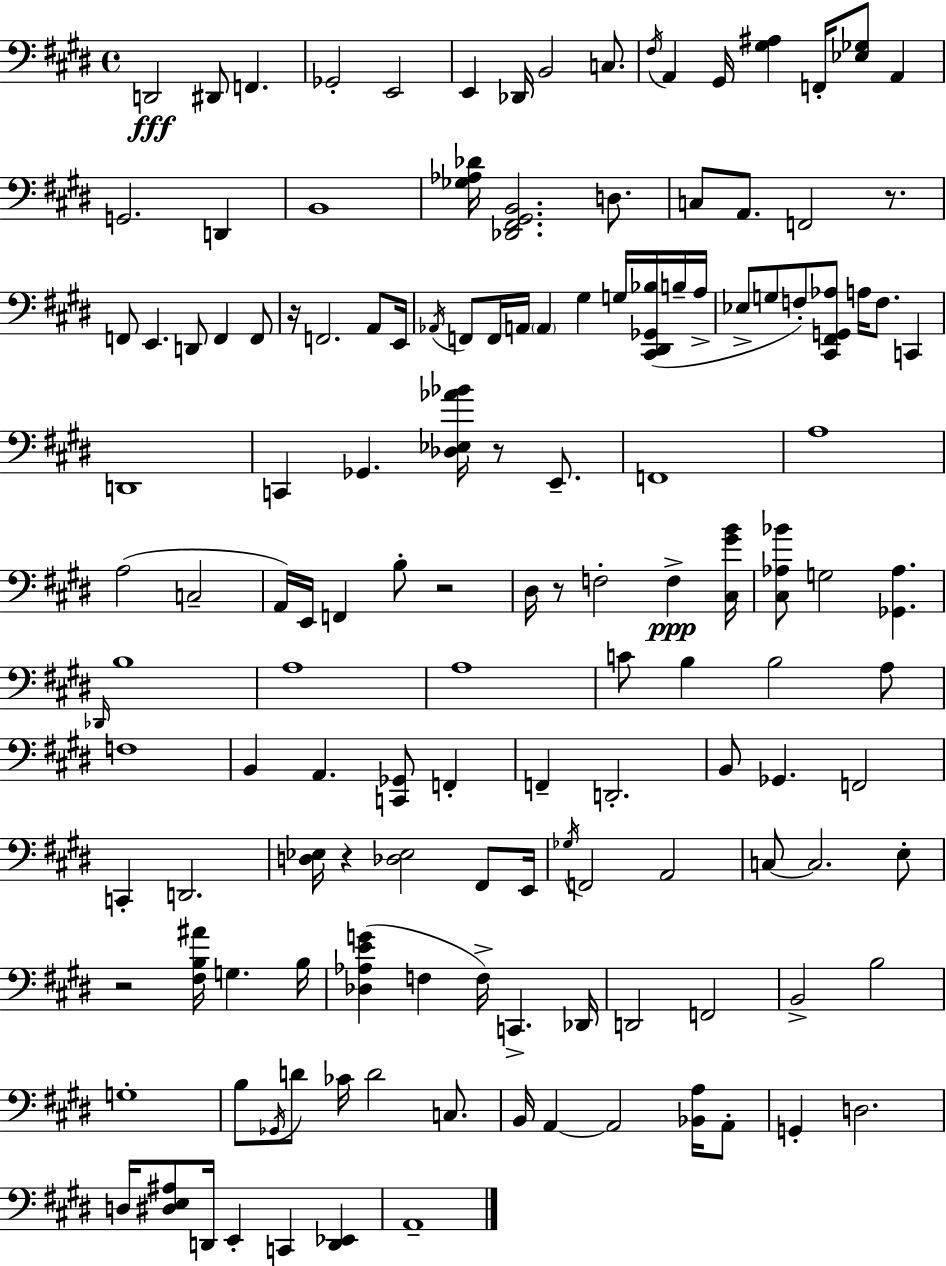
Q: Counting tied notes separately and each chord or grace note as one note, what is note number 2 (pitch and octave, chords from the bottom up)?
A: D#2